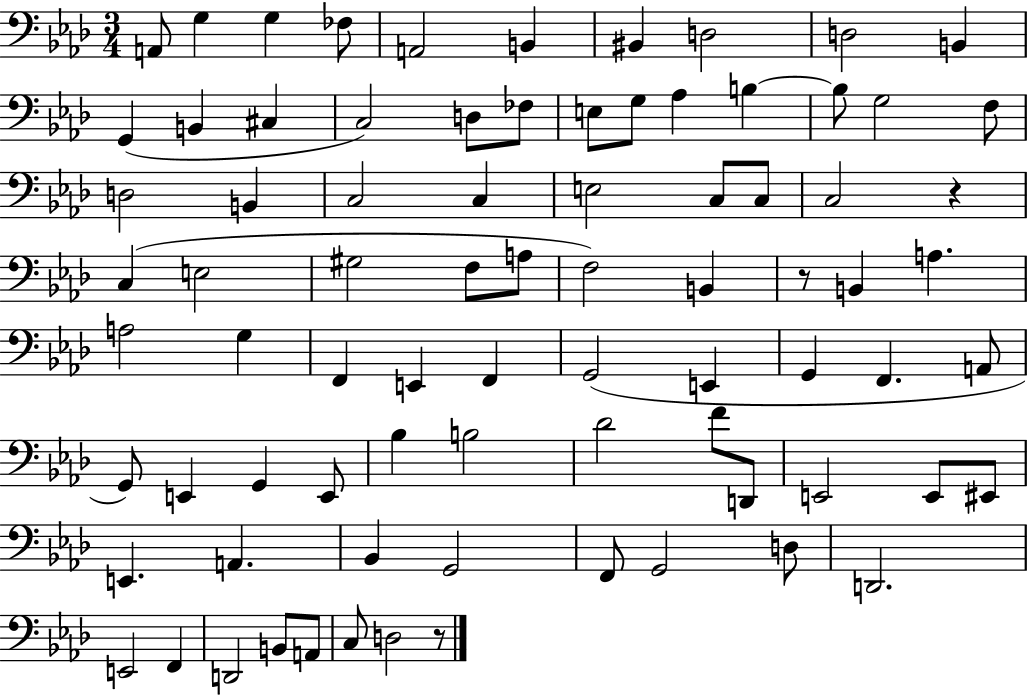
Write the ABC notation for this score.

X:1
T:
M:3/4
L:1/8
K:Ab clef=bass
=A,, G,2 G,2 _F, | =A,,4 =B,,2 | ^B,,2 =D,4 | =D,4 =B,,2 |
(G,,2 =B,,2 ^C,2 | C,4) =D, _F, | =E, G, A,2 =B,2- | =B, G,4 F, |
=D,4 =B,,2 | C,4 C,2 | =E,4 C, C, | C,4 z2 |
(C,2 =E,4 | ^G,4 F, =A, | F,4) =B,,2 | z =B,,2 =A,3 |
=A,4 G,2 | F,,2 =E,,2 F,,2 | (G,,4 =E,,2 | G,,2 F,,3 =A,, |
G,,) =E,,2 G,,2 =E,, | B,2 =B,4 | D4 F =D,, | =E,,4 =E,, ^E,, |
=E,,3 =A,,3 | B,,2 G,,4 | F,, G,,4 =D, | =D,,6 |
=E,,4 F,,2 | =D,,4 =B,, =A,, | C, =D,4 z |]